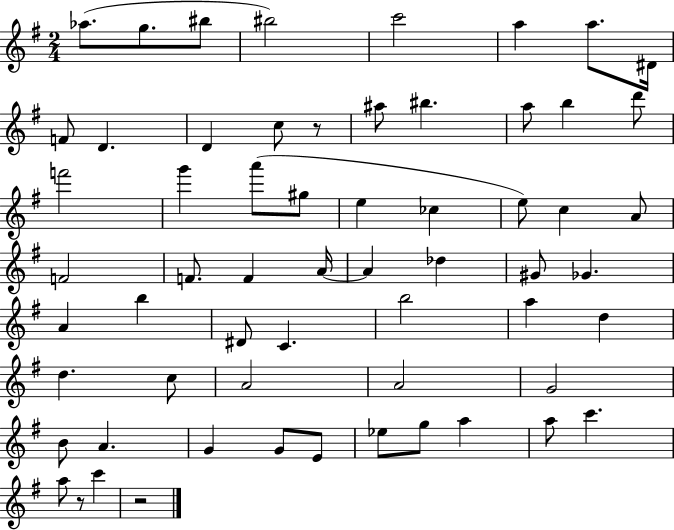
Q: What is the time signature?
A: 2/4